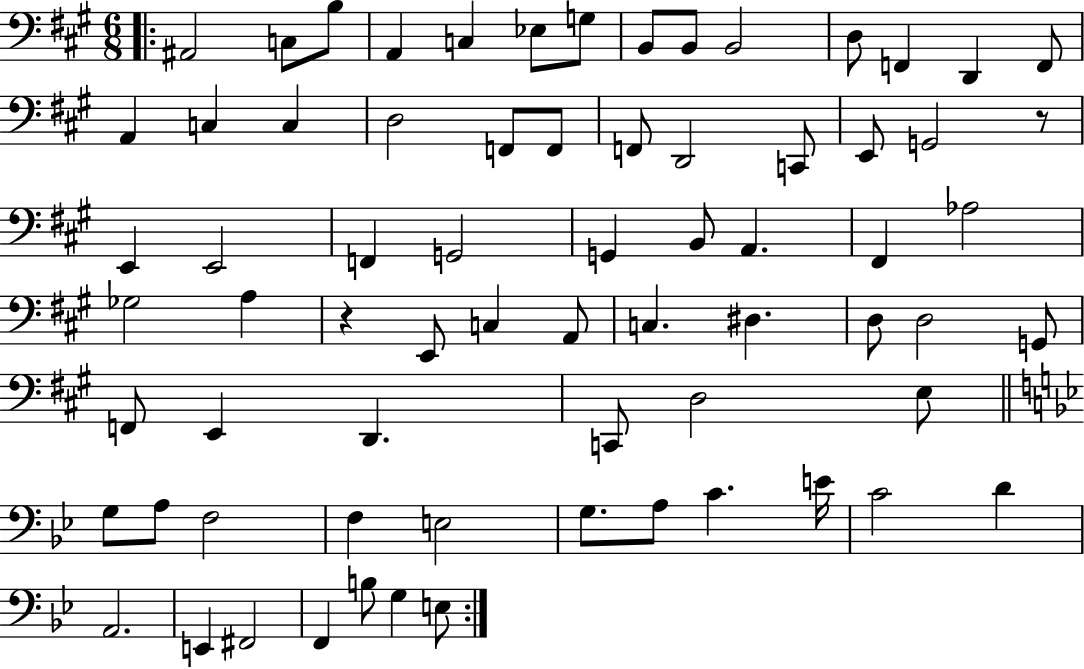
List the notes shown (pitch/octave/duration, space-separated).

A#2/h C3/e B3/e A2/q C3/q Eb3/e G3/e B2/e B2/e B2/h D3/e F2/q D2/q F2/e A2/q C3/q C3/q D3/h F2/e F2/e F2/e D2/h C2/e E2/e G2/h R/e E2/q E2/h F2/q G2/h G2/q B2/e A2/q. F#2/q Ab3/h Gb3/h A3/q R/q E2/e C3/q A2/e C3/q. D#3/q. D3/e D3/h G2/e F2/e E2/q D2/q. C2/e D3/h E3/e G3/e A3/e F3/h F3/q E3/h G3/e. A3/e C4/q. E4/s C4/h D4/q A2/h. E2/q F#2/h F2/q B3/e G3/q E3/e